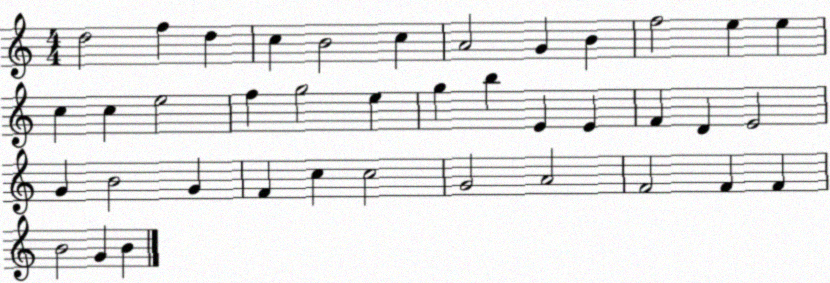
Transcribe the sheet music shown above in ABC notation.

X:1
T:
M:4/4
L:1/8
K:C
d4 f2 d2 | c2 B4 c2 | A4 G2 B2 | f4 e2 e2 |
c2 c2 e4 | f2 g4 e2 | g2 b2 E2 E2 | F2 D2 E4 |
G2 B4 G2 | F2 c2 c4 | G4 A4 | F4 F2 F2 |
B4 G2 B2 |]